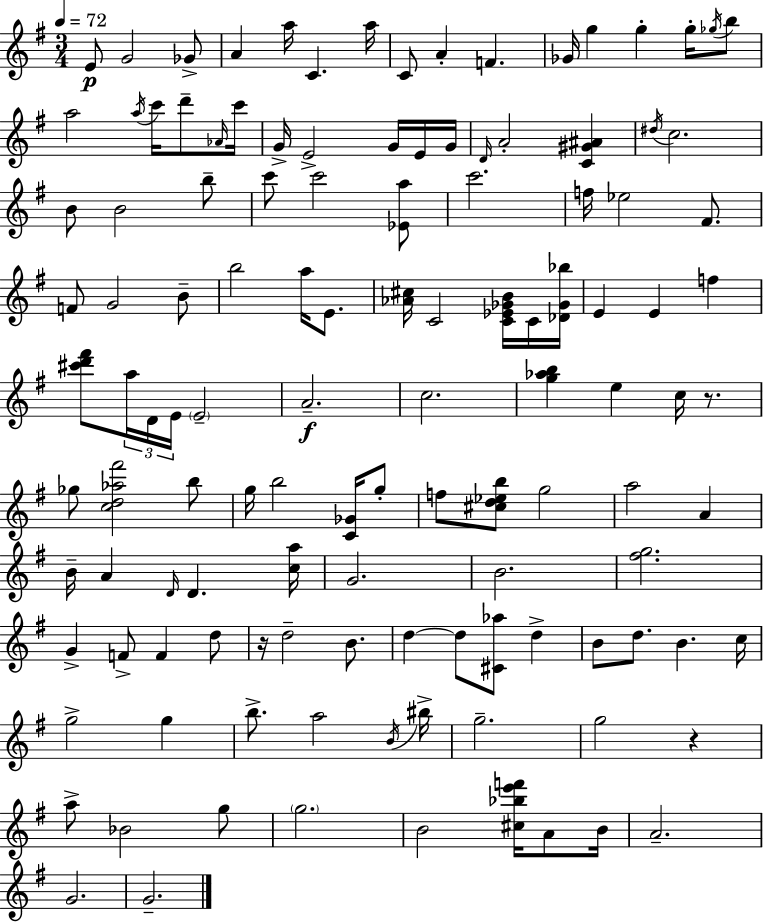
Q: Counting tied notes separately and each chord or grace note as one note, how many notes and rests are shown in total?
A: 122